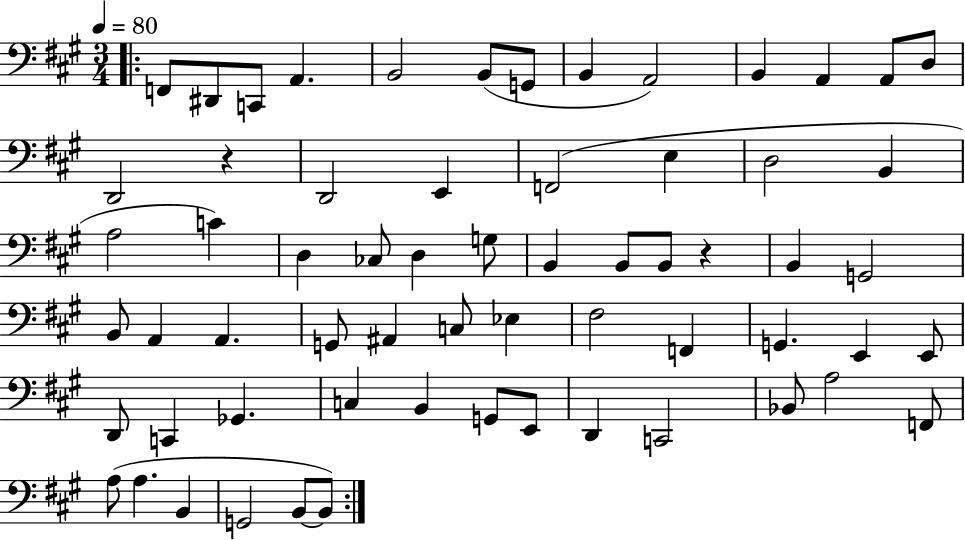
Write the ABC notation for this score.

X:1
T:
M:3/4
L:1/8
Q:1/4=80
K:A clef=bass
|: =F,, ^D,, =C,, A,,3 | B,,4 (B,, =G,, | B,,2 A,,4) | B,,2 A,,2 A,, D, |
D,,4 z2 | D,,4 E,,2 | (=F,,4 E,2 | D,4 B,,2 |
A,4 =C2) | D,2 _C, D,2 =G, | B,,2 B,, B,, z2 | B,,2 =G,,4 |
B,, A,,2 A,,3 | =G,, ^A,,2 =C, _E,2 | F,4 =F,,2 | =G,,3 E,,2 E,, |
D,, =C,,2 _G,,3 | =C,2 B,,2 =G,, E,, | D,,2 =C,,4 | _B,, A,4 =F,, |
(A, A,3 B,,2 | =G,,4 B,,- B,,) :|